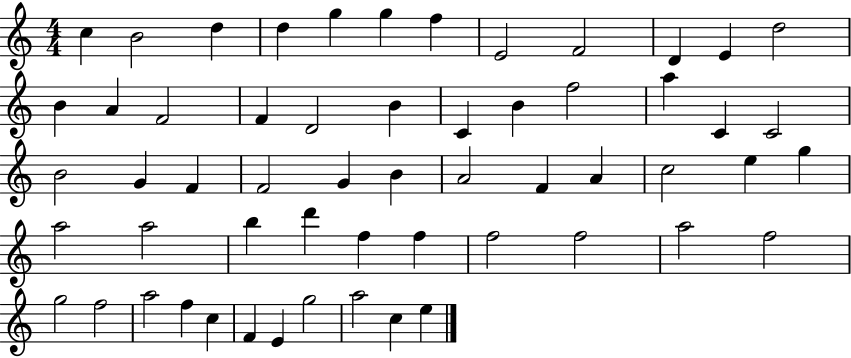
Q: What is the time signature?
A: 4/4